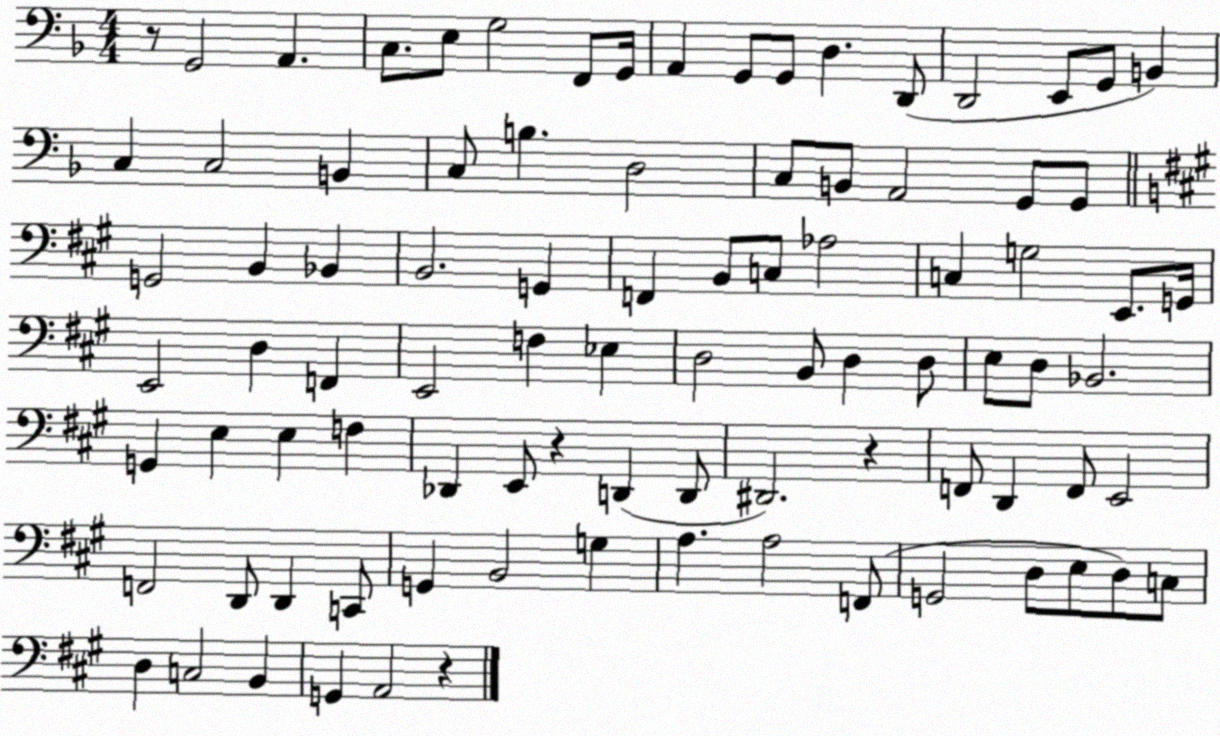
X:1
T:
M:4/4
L:1/8
K:F clef=bass
z G,,4 A,,3 | C,3/2 E, G,4 F,, G,,/2 | A,,2 G,, G,, D,3 (D,, | D,,4 E,, G,, =B,,2) |
C,2 C,4 =B,,2 | C, =B,3 D,4 | C, =B,, A,,4 G,, G,, ||
K:A clef=bass
=G,,4 B,,2 _B,,2 | B,,6 =G,,2 | =F,,2 B,, =C, _A,4 | =C,2 =G,4 E,,3/2 =G,,/2 |
E,,4 D,2 =F,,2 | E,,4 =F,2 _E,2 | D,4 B,, D,2 D, | E, D, _B,,6 |
=G,,2 E,2 E,2 =F,2 | _D,,2 E,, z2 (=D,,2 =D,, | ^D,,6) z2 | =F,, D,,2 =F,, E,,4 |
=F,,4 D,, D,,2 =C,, | =G,,2 B,,4 =G,2 | A,3 A,4 (=F,, | =G,,4 D, E, D,) =C, |
D,2 =C,4 B,,2 | =G,,2 A,,4 z2 |]